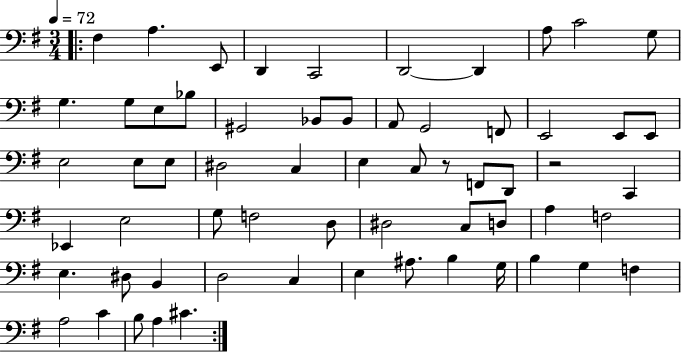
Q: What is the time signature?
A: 3/4